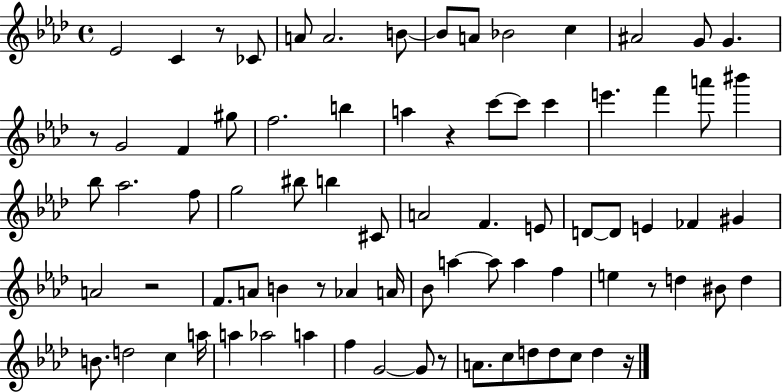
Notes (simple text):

Eb4/h C4/q R/e Cb4/e A4/e A4/h. B4/e B4/e A4/e Bb4/h C5/q A#4/h G4/e G4/q. R/e G4/h F4/q G#5/e F5/h. B5/q A5/q R/q C6/e C6/e C6/q E6/q. F6/q A6/e B#6/q Bb5/e Ab5/h. F5/e G5/h B#5/e B5/q C#4/e A4/h F4/q. E4/e D4/e D4/e E4/q Fb4/q G#4/q A4/h R/h F4/e. A4/e B4/q R/e Ab4/q A4/s Bb4/e A5/q A5/e A5/q F5/q E5/q R/e D5/q B#4/e D5/q B4/e. D5/h C5/q A5/s A5/q Ab5/h A5/q F5/q G4/h G4/e R/e A4/e. C5/e D5/e D5/e C5/e D5/q R/s